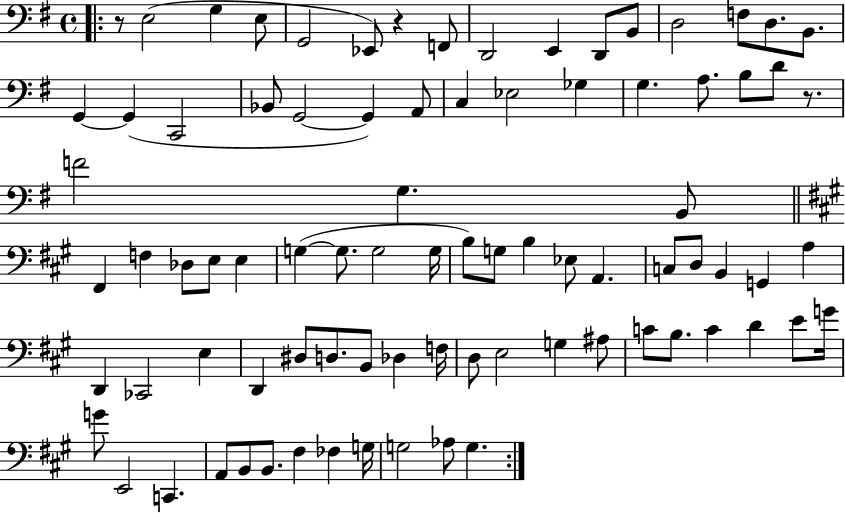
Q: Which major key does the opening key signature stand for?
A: G major